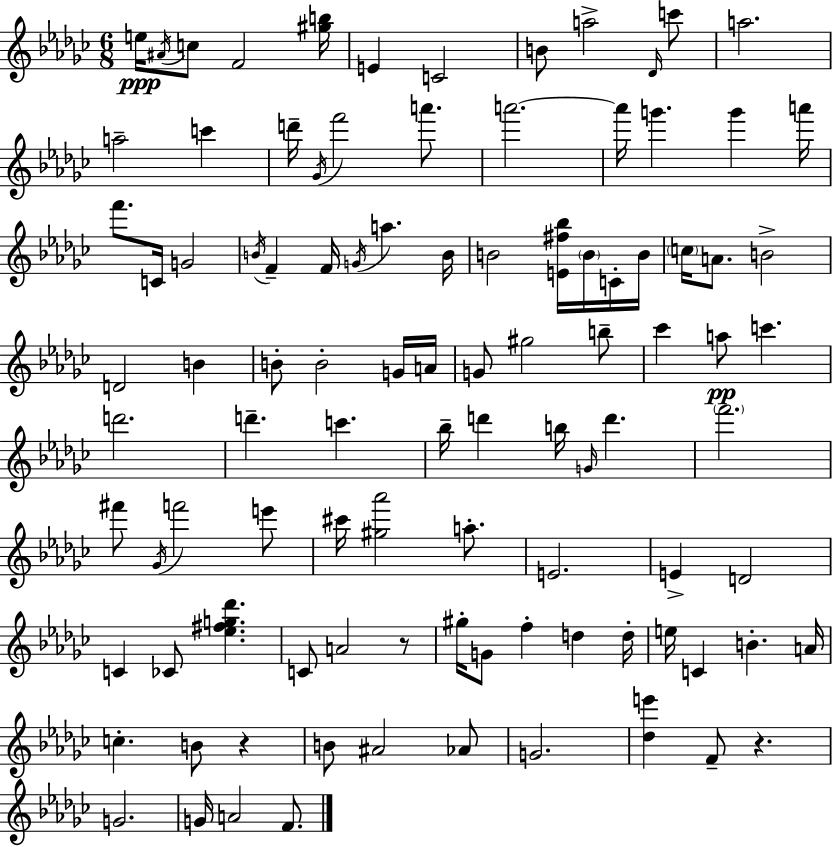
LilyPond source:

{
  \clef treble
  \numericTimeSignature
  \time 6/8
  \key ees \minor
  e''16\ppp \acciaccatura { ais'16 } c''8 f'2 <gis'' b''>16 | e'4 c'2 | b'8 a''2-> \grace { des'16 } c'''8 | a''2. | \break a''2-- c'''4 | d'''16-- \acciaccatura { ges'16 } f'''2 a'''8. | a'''2.~ | a'''16 g'''4. g'''4 a'''16 | \break f'''8. c'16 g'2 | \acciaccatura { b'16 } f'4-- f'16 \acciaccatura { g'16 } a''4. b'16 | b'2 <e' fis'' bes''>16 \parenthesize b'16 c'16-. b'16 | \parenthesize c''16 a'8. b'2-> | \break d'2 b'4 | b'8-. b'2-. g'16 a'16 | g'8 gis''2 b''8-- | ces'''4 a''8\pp c'''4. | \break d'''2. | d'''4.-- c'''4. | bes''16-- d'''4 b''16 \grace { g'16 } d'''4. | \parenthesize f'''2. | \break fis'''8 \acciaccatura { ges'16 } f'''2 e'''8 | cis'''16 <gis'' aes'''>2 a''8.-. | e'2. | e'4-> d'2 | \break c'4 ces'8 <ees'' fis'' g'' des'''>4. | c'8 a'2 r8 | gis''16-. g'8 f''4-. d''4 d''16-. | e''16 c'4 b'4.-. a'16 | \break c''4.-. b'8 r4 | b'8 ais'2 aes'8 | g'2. | <des'' e'''>4 f'8-- r4. | \break g'2. | g'16 a'2 f'8. | \bar "|."
}